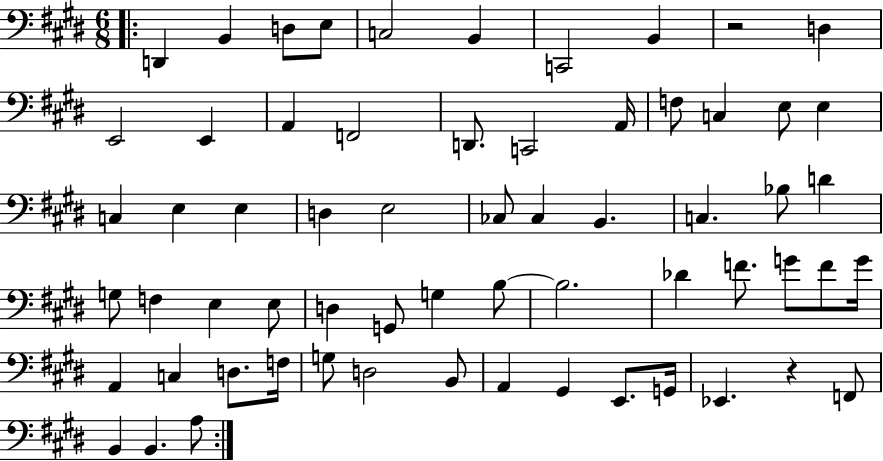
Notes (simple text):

D2/q B2/q D3/e E3/e C3/h B2/q C2/h B2/q R/h D3/q E2/h E2/q A2/q F2/h D2/e. C2/h A2/s F3/e C3/q E3/e E3/q C3/q E3/q E3/q D3/q E3/h Cb3/e Cb3/q B2/q. C3/q. Bb3/e D4/q G3/e F3/q E3/q E3/e D3/q G2/e G3/q B3/e B3/h. Db4/q F4/e. G4/e F4/e G4/s A2/q C3/q D3/e. F3/s G3/e D3/h B2/e A2/q G#2/q E2/e. G2/s Eb2/q. R/q F2/e B2/q B2/q. A3/e